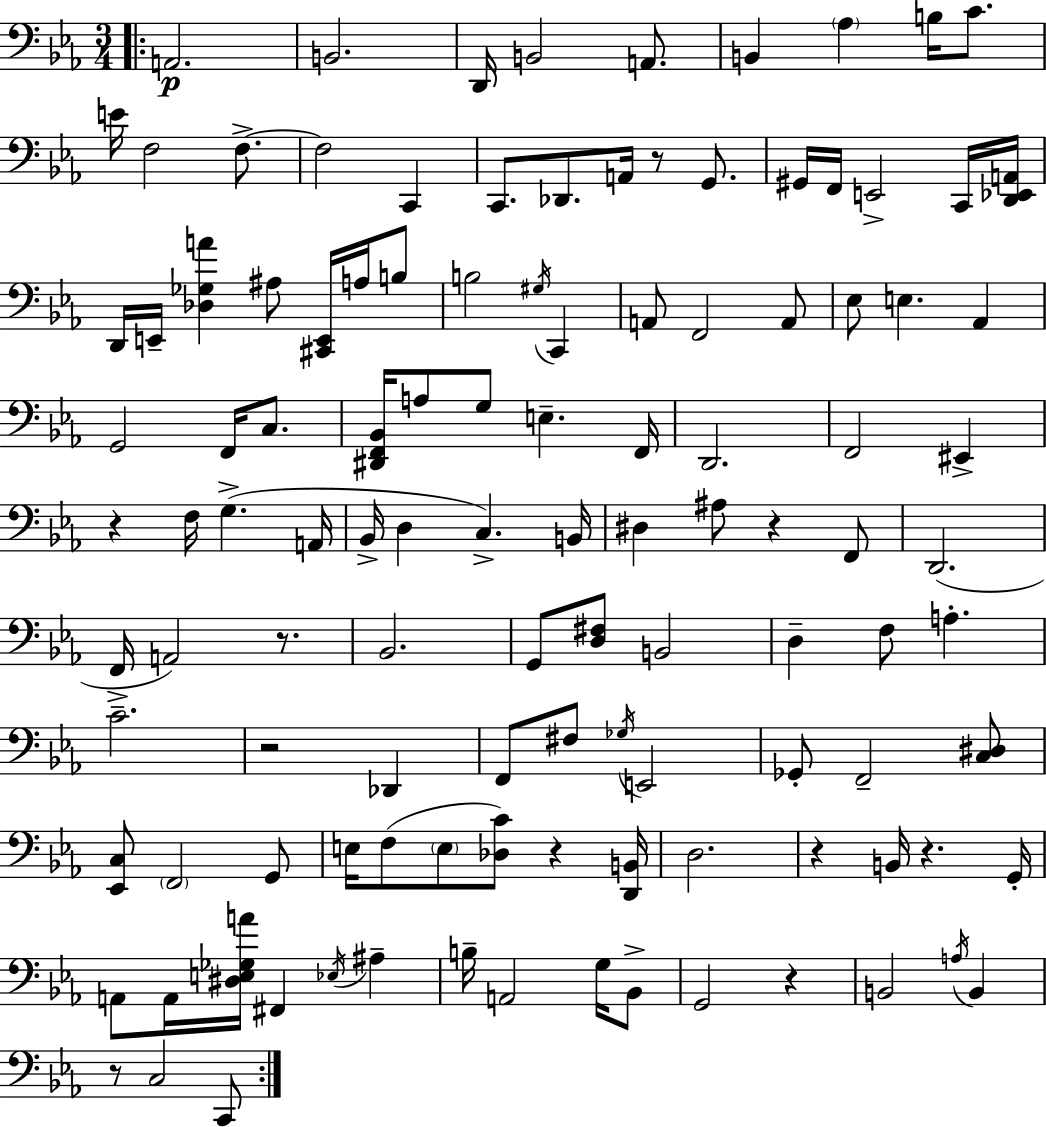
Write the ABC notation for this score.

X:1
T:
M:3/4
L:1/8
K:Cm clef=bass
|: !p!=A,,6 | =B,,6 | D,,/2 =B,,4 =A,,3/2 | =B,,2 A,2 =B,/2 C3/2 |
=E/2 F,4 !accent!F,3/2- | F,4 C,,2 | C,,3/2 _D,,3/2 =A,,/2 z G,,3/2 | ^G,,/2 F,,/2 !accent!=E,,4 C,,/2 [D,,_E,,=A,,]/2 |
D,,/2 !tenuto!=E,,/2 [_D,_G,=A]2 ^A, [^C,,=E,,]/2 =A,/2 =B, | =B,4 {/^G,/2} C,,2 | =A,, F,,4 =A,, | E, =E,3 A,,2 |
G,,4 F,,/2 C,3/2 | [^D,,F,,B,,]/2 =A, G, !tenuto!=E,3 F,,/2 | D,,6 | F,,4 !accent!^E,,2 |
z2 F,/2 (!accent!G,3 =A,,/2 | !accent!B,,/2 D,2 !accent!C,3) =B,,/2 | ^D,2 ^A, z2 F,, | (D,,6 |
!accent!F,,/2 =A,,4) z3/2 | B,,6 | G,, [D,^F,] =B,,4 | !tenuto!D,2 F, .=A,3 |
!tenuto!C6 | z4 _D,,2 | F,, ^F, {/_G,/2} =E,,4 | ._G,, !tenuto!F,,4 [C,^D,] |
[E,,C,] F,,4 G,, | =E,/2 (F, =E, [_D,C]) z2 [=D,,=B,,]/2 | D,6 | z2 =B,,/2 z3 .G,,/2 |
=A,, =A,,/2 [^D,=E,_G,=A]/2 ^F,,2 {/_E,/2} !tenuto!^A,2 | !tenuto!=B,/2 =A,,4 G,/2 !accent!_B,, | G,,4 z2 | =B,,4 {/=A,/2} =B,,2 |
z C,4 C,, :|